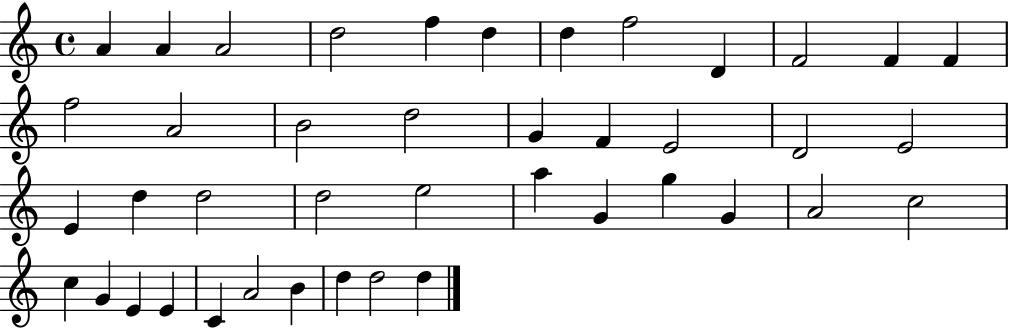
A4/q A4/q A4/h D5/h F5/q D5/q D5/q F5/h D4/q F4/h F4/q F4/q F5/h A4/h B4/h D5/h G4/q F4/q E4/h D4/h E4/h E4/q D5/q D5/h D5/h E5/h A5/q G4/q G5/q G4/q A4/h C5/h C5/q G4/q E4/q E4/q C4/q A4/h B4/q D5/q D5/h D5/q